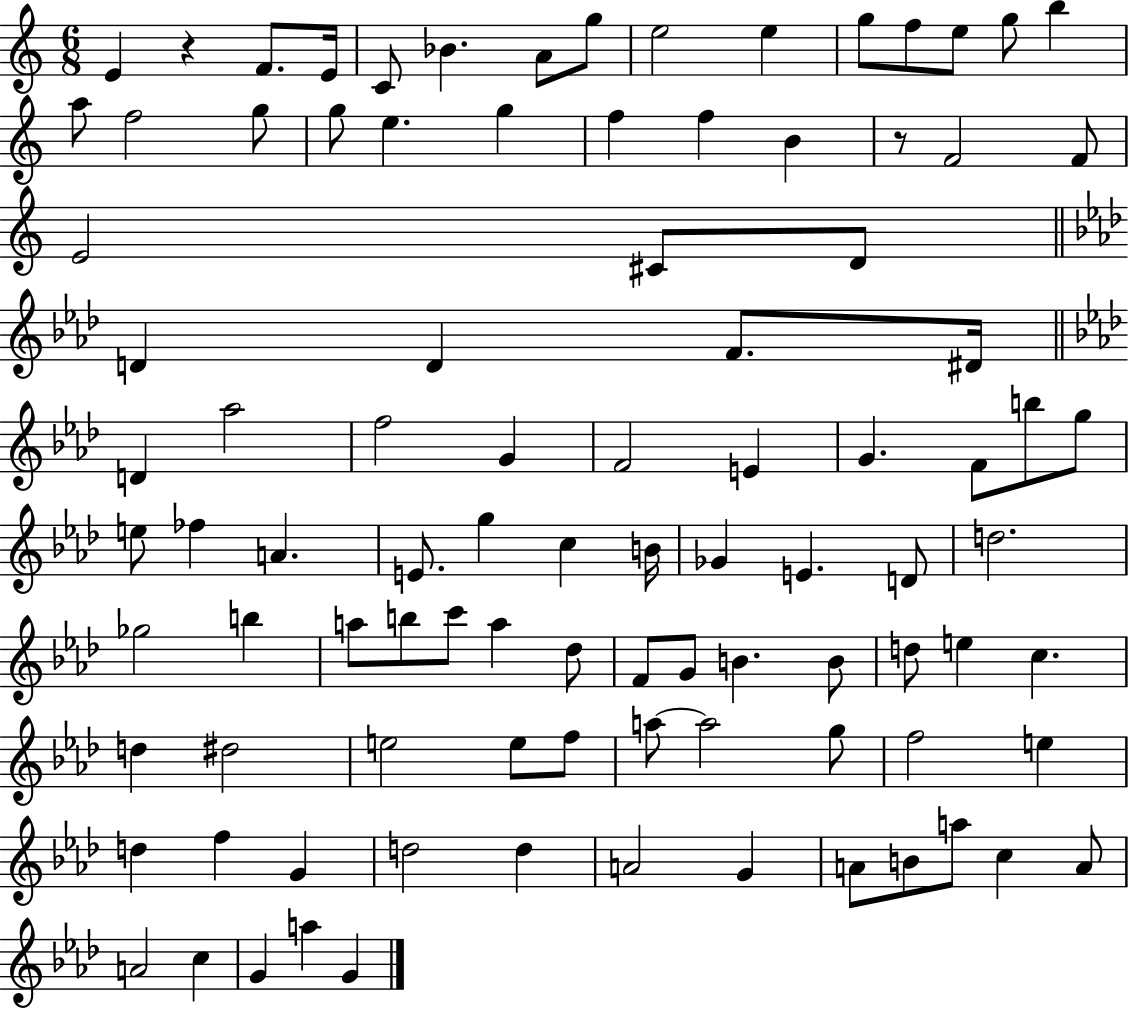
X:1
T:
M:6/8
L:1/8
K:C
E2 z2 F3/2 E/2 | C _B3 A g | e4 e2 | g f e g b2 |
a f4 g | g e3 g2 | f2 f2 B2 | z F4 F |
E4 ^C D ||
K:Fm
=D2 =D2 F3/2 ^D/2 ||
K:Ab
=D2 a4 | f4 G2 | F4 =E2 | G3 F =b g |
=e _f2 =A3 | =E3/2 g2 c2 =B/2 | _G2 =E3 =D | =d6 |
_g4 =b2 | =a =b c' =a2 d | F G =B3 =B | =d =e2 c3 |
=d2 ^d4 | =e4 =e f | =a- =a4 g | f4 =e2 |
=d2 f2 G2 | =d4 =d2 | =A4 G2 | =A =B =a c2 =A |
=A4 c2 | G2 =a2 G2 |]